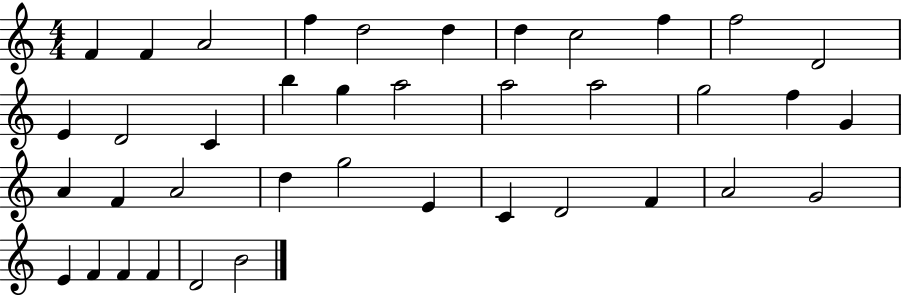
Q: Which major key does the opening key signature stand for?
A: C major